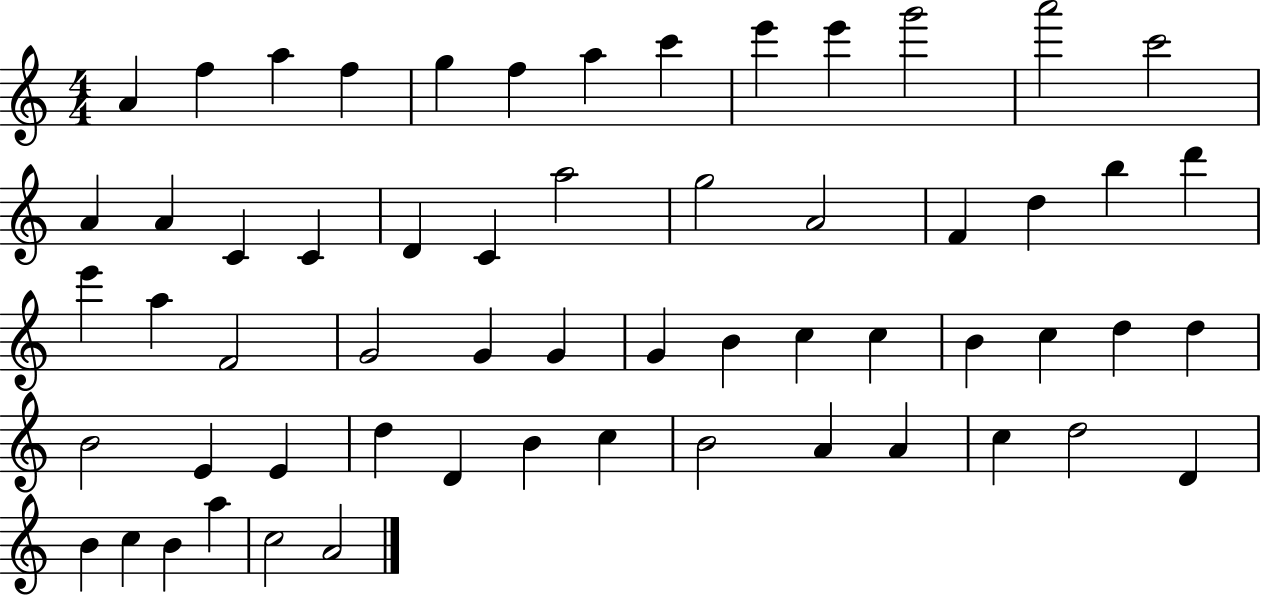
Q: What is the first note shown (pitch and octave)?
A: A4